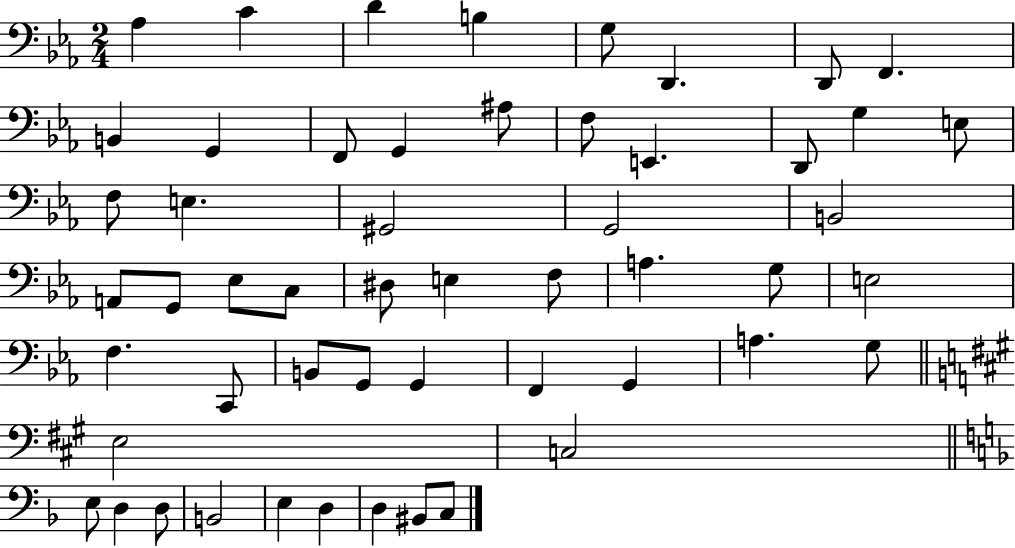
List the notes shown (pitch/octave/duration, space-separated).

Ab3/q C4/q D4/q B3/q G3/e D2/q. D2/e F2/q. B2/q G2/q F2/e G2/q A#3/e F3/e E2/q. D2/e G3/q E3/e F3/e E3/q. G#2/h G2/h B2/h A2/e G2/e Eb3/e C3/e D#3/e E3/q F3/e A3/q. G3/e E3/h F3/q. C2/e B2/e G2/e G2/q F2/q G2/q A3/q. G3/e E3/h C3/h E3/e D3/q D3/e B2/h E3/q D3/q D3/q B#2/e C3/e